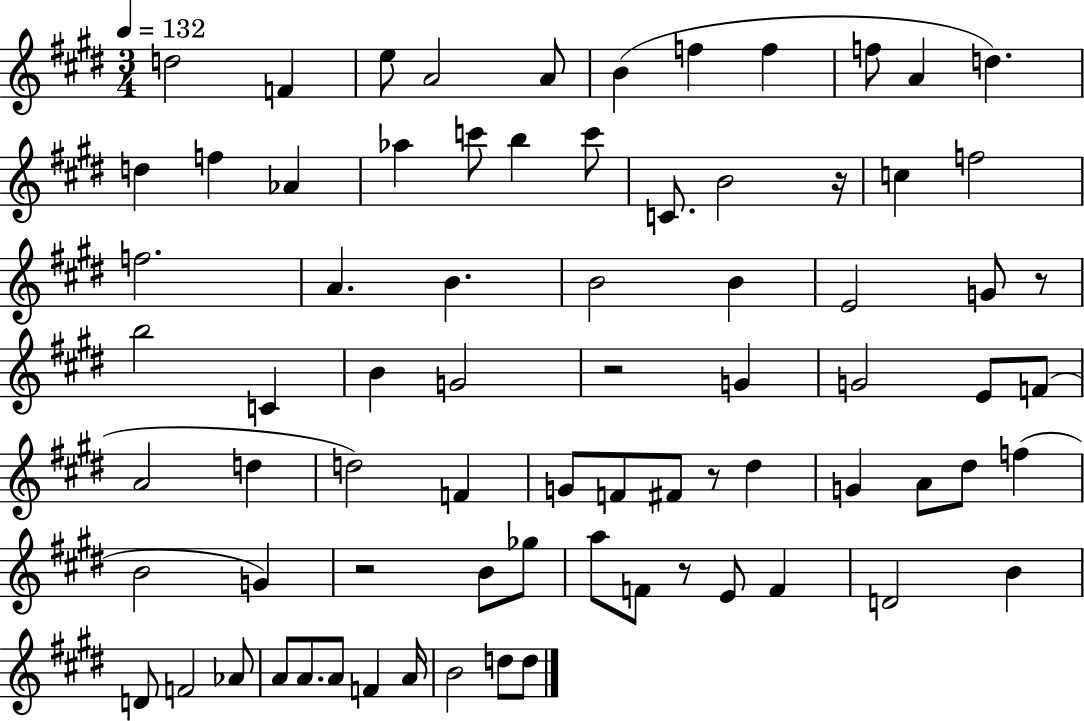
D5/h F4/q E5/e A4/h A4/e B4/q F5/q F5/q F5/e A4/q D5/q. D5/q F5/q Ab4/q Ab5/q C6/e B5/q C6/e C4/e. B4/h R/s C5/q F5/h F5/h. A4/q. B4/q. B4/h B4/q E4/h G4/e R/e B5/h C4/q B4/q G4/h R/h G4/q G4/h E4/e F4/e A4/h D5/q D5/h F4/q G4/e F4/e F#4/e R/e D#5/q G4/q A4/e D#5/e F5/q B4/h G4/q R/h B4/e Gb5/e A5/e F4/e R/e E4/e F4/q D4/h B4/q D4/e F4/h Ab4/e A4/e A4/e. A4/e F4/q A4/s B4/h D5/e D5/e